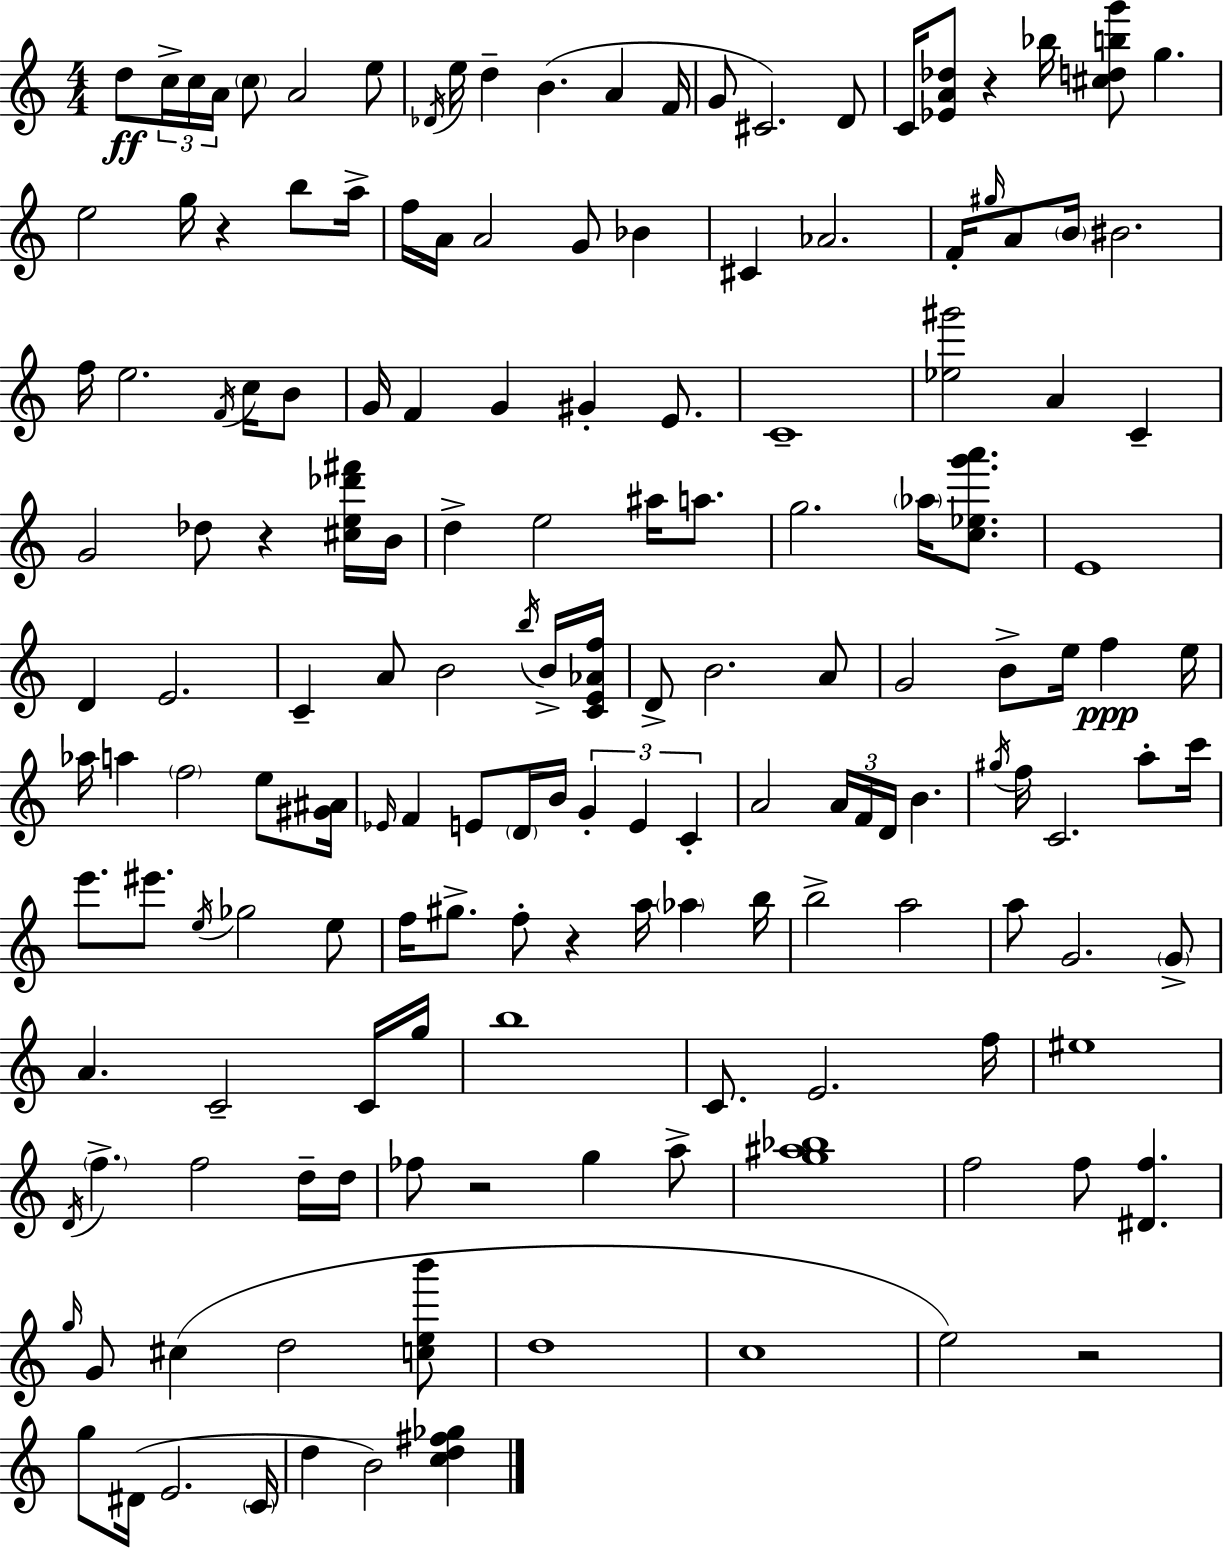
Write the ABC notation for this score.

X:1
T:
M:4/4
L:1/8
K:Am
!ff!d (3!accent!c/2 c/2 A/2 c A4 e | {/_D/2} e/2 !tenuto!=d2 (B3 A2 F/2 | G ^C6) D | C/2 [_EA_d] z2 _b/2 [^c=d=bg'] g3 |
e4 g/2 z2 b !accent!a/2 | f/2 A/2 A4 G _B2 | ^C2 _A6 | .F/2 {^g/2} A B/2 ^B6 |
f/2 e6 {/F/2} c/2 B | G/2 F2 G2 .^G2 E3/2 | !tenuto!C8 | [_e^g']4 A2 !tenuto!C2 |
G4 _d z2 [^ce_d'^f']/2 B/2 | !accent!d2 e4 ^a/2 =a3/2 | g6 _a/2 [c_eg'=a']3/2 | E8 |
D2 E6 | !tenuto!C2 A B4 {/b/2} !accent!B/2 [CE_Af]/2 | !accent!D B6 A | G4 !accent!B e/2 !ppp!f2 e/2 |
_a/2 =a2 f4 e [^G^A]/2 | {_E/2} F2 =E D/2 B/2 (3.G2 =E2 .C2 | A4 (3A/2 F/2 D/2 B3 | {/^g/2} f/2 C6 .a c'/2 |
e'3/2 ^e'3/2 {/=e/2} _g4 =e | f/2 !accent!^g3/2 .f z2 a/2 _a2 b/2 | !accent!b4 a4 | a G6 !accent!G |
A3 !tenuto!C4 C/2 g/2 | b8 | C3/2 E6 f/2 | ^e8 |
{/D/2} !accent!f3 f4 !tenuto!d/2 d/2 | _f z4 g2 !accent!a | [g^a_b]8 | f4 f [^Df]3 |
{g/2} G (^c2 d4 [=ceb'] | d8 | c8 | e4) z4 |
g (^D/2 E6 C/2 | d2 B4) [cd^f_g]2 |]